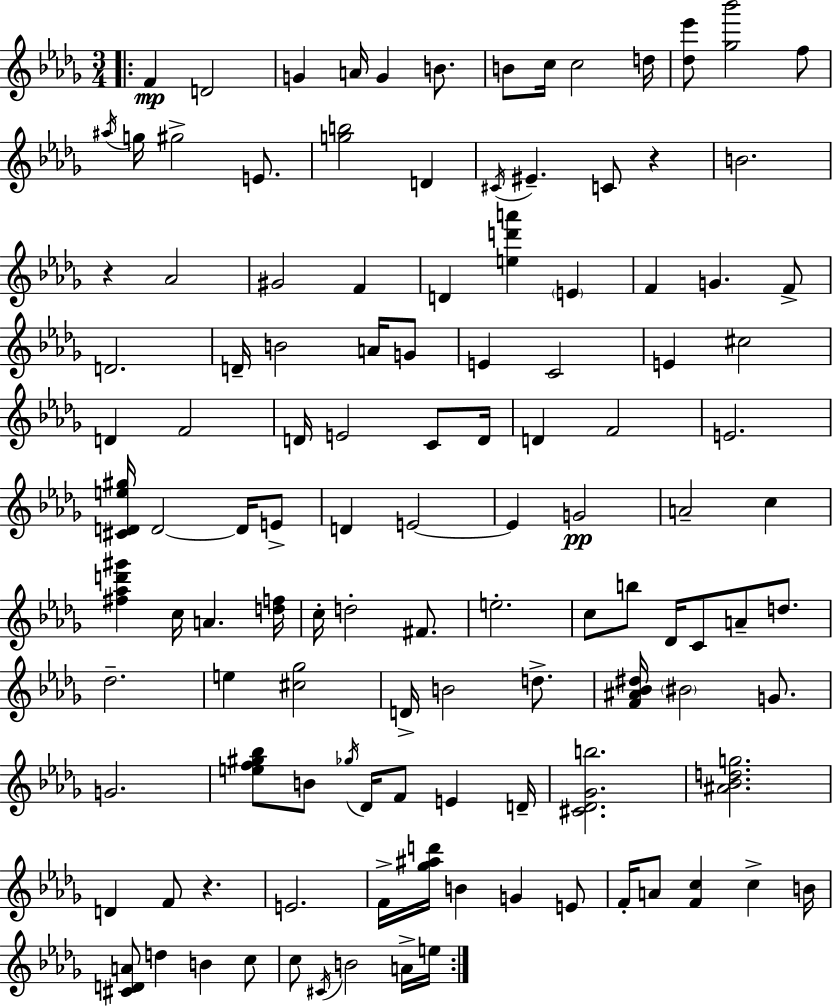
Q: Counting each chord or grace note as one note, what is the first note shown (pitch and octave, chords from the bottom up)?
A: F4